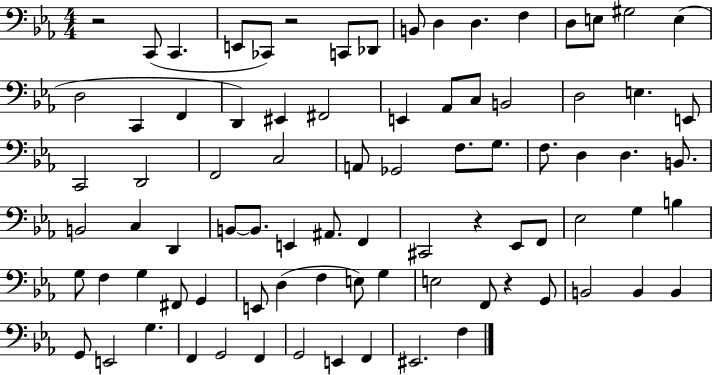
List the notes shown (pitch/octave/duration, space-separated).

R/h C2/e C2/q. E2/e Cb2/e R/h C2/e Db2/e B2/e D3/q D3/q. F3/q D3/e E3/e G#3/h E3/q D3/h C2/q F2/q D2/q E#2/q F#2/h E2/q Ab2/e C3/e B2/h D3/h E3/q. E2/e C2/h D2/h F2/h C3/h A2/e Gb2/h F3/e. G3/e. F3/e. D3/q D3/q. B2/e. B2/h C3/q D2/q B2/e B2/e. E2/q A#2/e. F2/q C#2/h R/q Eb2/e F2/e Eb3/h G3/q B3/q G3/e F3/q G3/q F#2/e G2/q E2/e D3/q F3/q E3/e G3/q E3/h F2/e R/q G2/e B2/h B2/q B2/q G2/e E2/h G3/q. F2/q G2/h F2/q G2/h E2/q F2/q E#2/h. F3/q